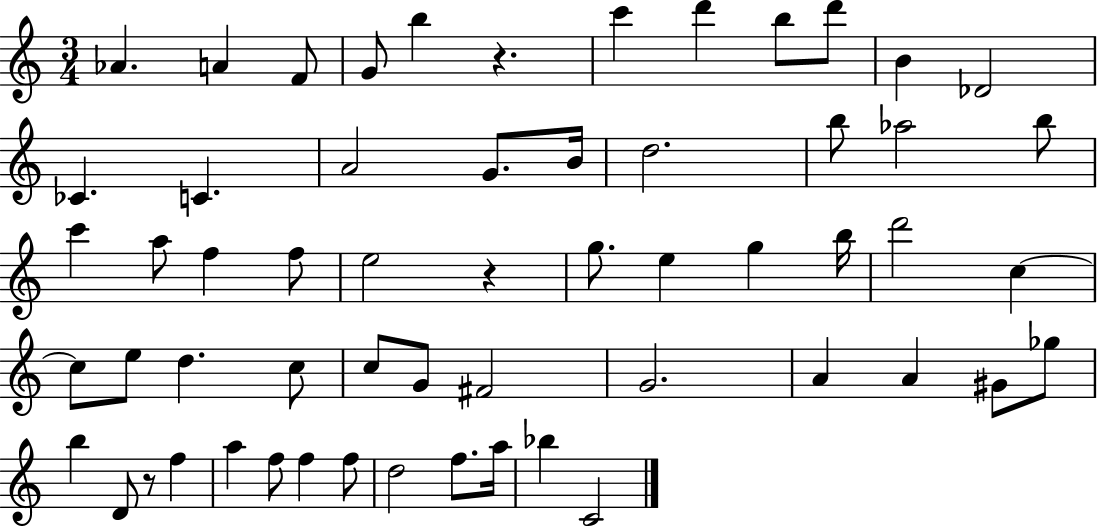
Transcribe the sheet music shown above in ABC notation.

X:1
T:
M:3/4
L:1/8
K:C
_A3 =A2 F | G b2 z3 | c'2 d'2 b d' | B2 _D4 |
_C3 =C3 | A4 G3/2 B/2 | d6 | b _a4 b |
c'2 a f2 f | e4 z2 | g3/2 e2 g2 b/2 | d'4 c2- |
c e d3 c | c G ^F4 | G6 | A2 A2 ^G _g |
b2 D z f2 | a2 f f2 f | d4 f3/2 a/2 | _b2 C4 |]